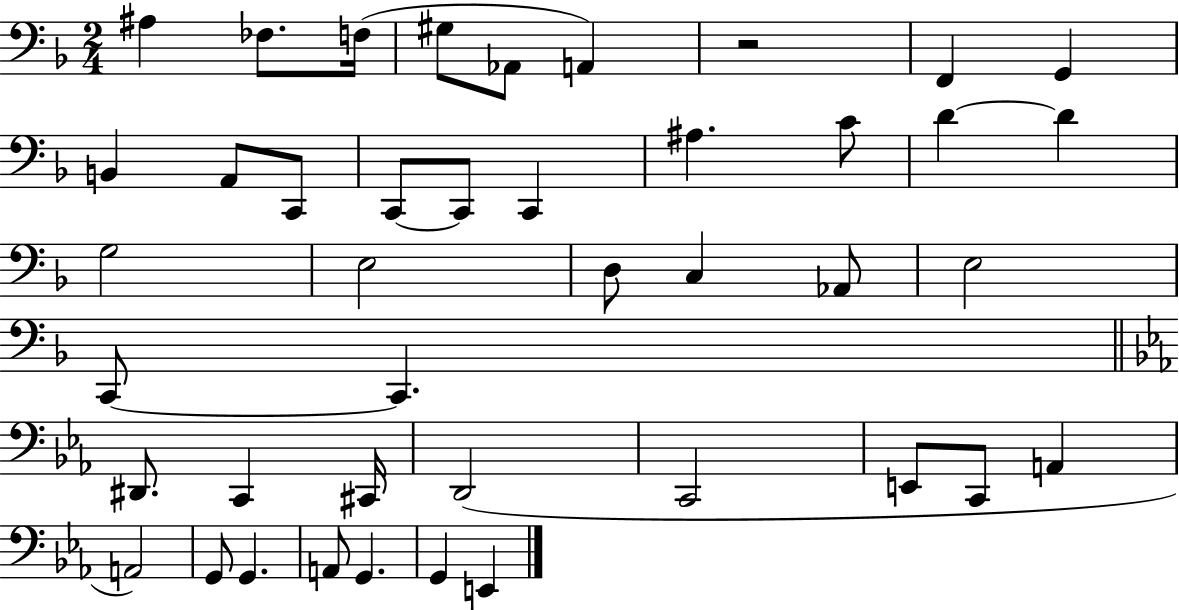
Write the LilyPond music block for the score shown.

{
  \clef bass
  \numericTimeSignature
  \time 2/4
  \key f \major
  ais4 fes8. f16( | gis8 aes,8 a,4) | r2 | f,4 g,4 | \break b,4 a,8 c,8 | c,8~ c,8 c,4 | ais4. c'8 | d'4~ d'4 | \break g2 | e2 | d8 c4 aes,8 | e2 | \break c,8~ c,4. | \bar "||" \break \key c \minor dis,8. c,4 cis,16 | d,2( | c,2 | e,8 c,8 a,4 | \break a,2) | g,8 g,4. | a,8 g,4. | g,4 e,4 | \break \bar "|."
}